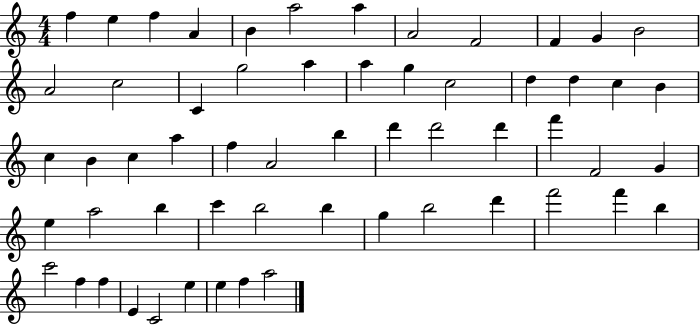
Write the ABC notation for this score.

X:1
T:
M:4/4
L:1/8
K:C
f2 e2 f2 A2 | B2 a4 a2 | A4 F4 | F2 G2 B4 |
A4 c4 | C2 g4 a2 | a2 g2 c4 | d2 d2 c2 B2 |
c2 B2 c2 a2 | f2 A4 b2 | d'2 d'4 d'2 | f'2 F4 G2 |
e2 a4 b2 | c'2 b4 b2 | g2 b4 d'2 | f'4 f'2 b2 |
c'4 f2 f2 | E2 C4 e2 | e2 f2 a4 |]